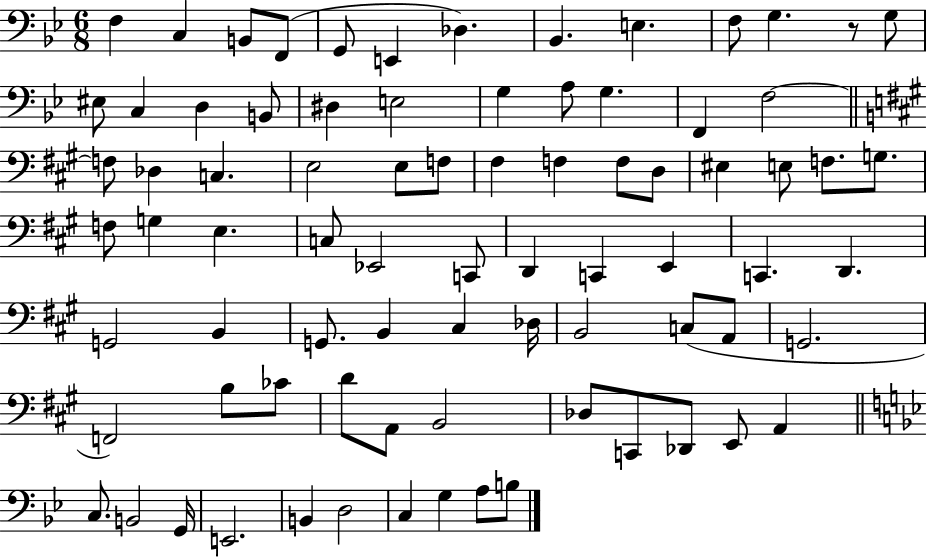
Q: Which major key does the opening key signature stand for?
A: Bb major